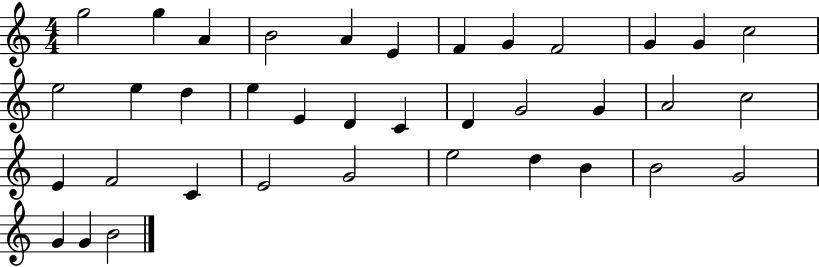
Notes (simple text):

G5/h G5/q A4/q B4/h A4/q E4/q F4/q G4/q F4/h G4/q G4/q C5/h E5/h E5/q D5/q E5/q E4/q D4/q C4/q D4/q G4/h G4/q A4/h C5/h E4/q F4/h C4/q E4/h G4/h E5/h D5/q B4/q B4/h G4/h G4/q G4/q B4/h